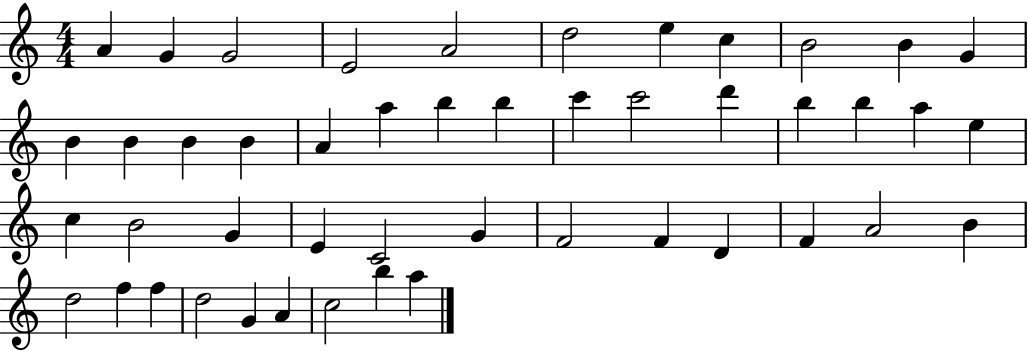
X:1
T:
M:4/4
L:1/8
K:C
A2 G2 G4 | E4 A4 | d4 e2 c2 | B4 B2 G2 |
B2 B2 B2 B2 | A2 a2 b2 b2 | c'2 c'4 d'2 | b2 b2 a2 e2 |
c2 B4 G2 | E2 C4 G2 | F4 F2 D2 | F2 A4 B2 |
d4 f2 f2 | d4 G2 A2 | c4 b2 a2 |]